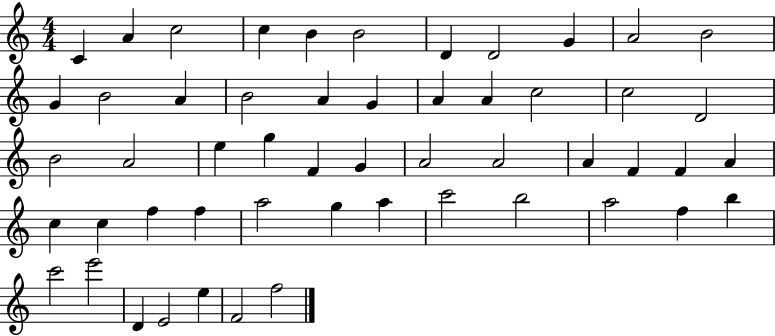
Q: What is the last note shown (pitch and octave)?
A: F5